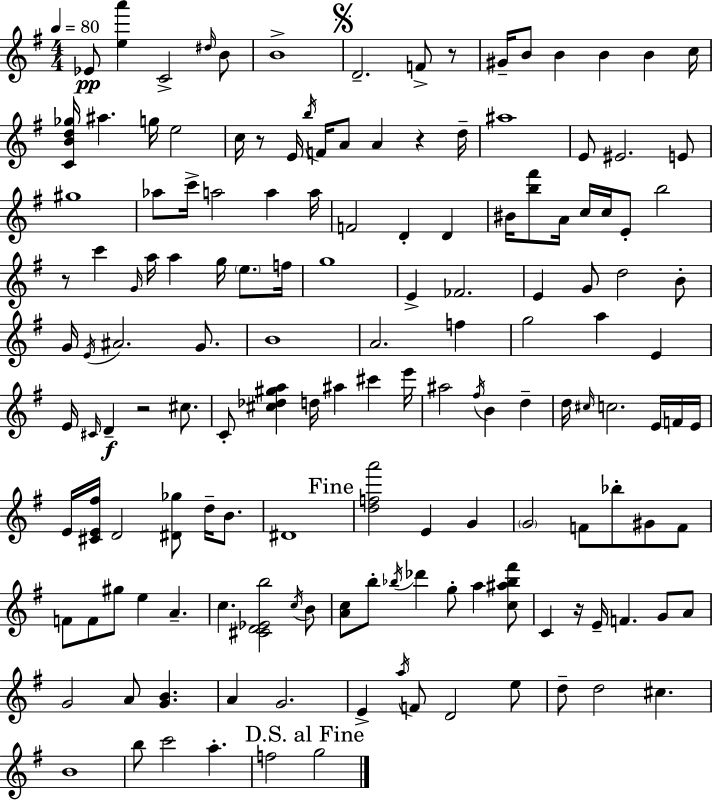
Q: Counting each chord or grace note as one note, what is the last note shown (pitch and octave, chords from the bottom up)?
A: G5